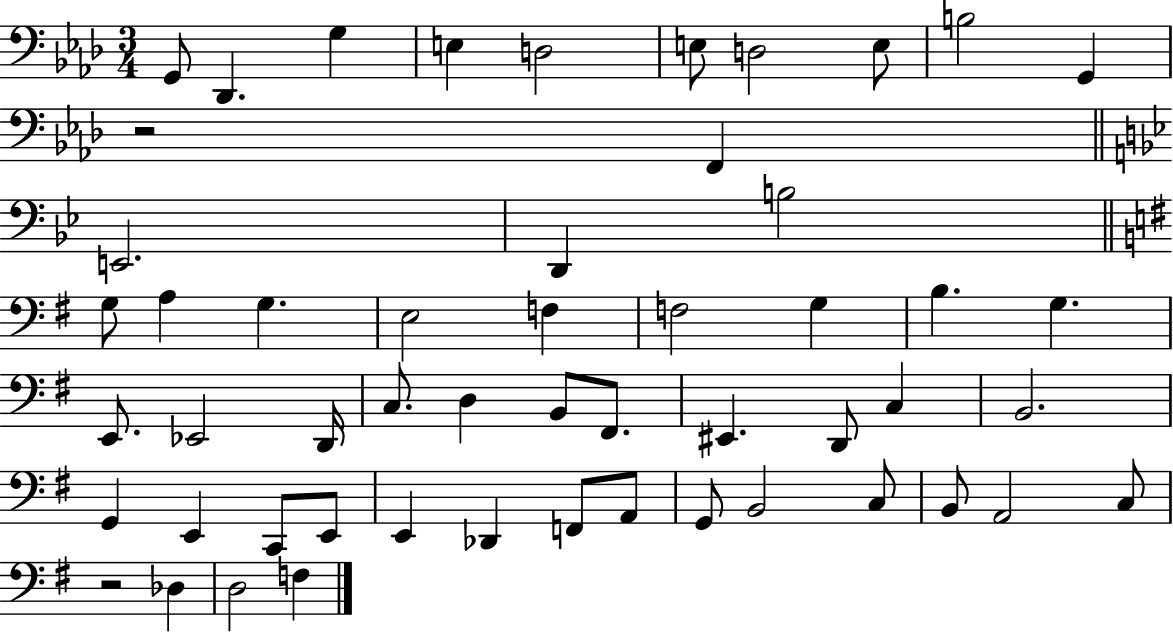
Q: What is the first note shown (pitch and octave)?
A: G2